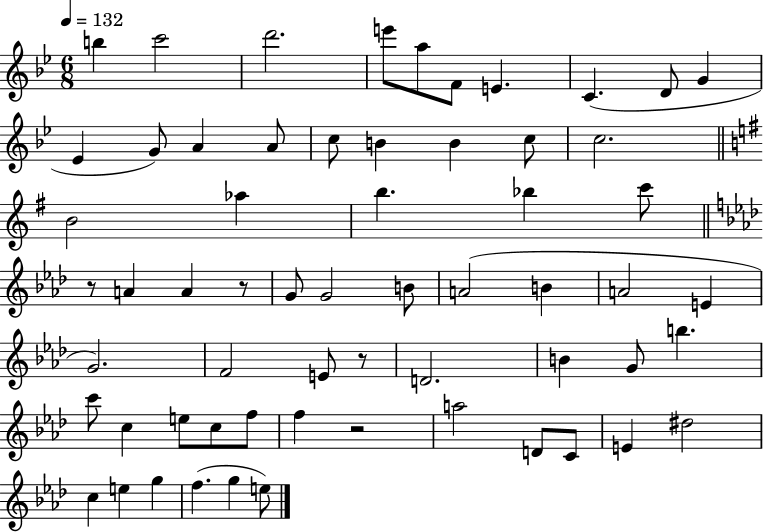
{
  \clef treble
  \numericTimeSignature
  \time 6/8
  \key bes \major
  \tempo 4 = 132
  b''4 c'''2 | d'''2. | e'''8 a''8 f'8 e'4. | c'4.( d'8 g'4 | \break ees'4 g'8) a'4 a'8 | c''8 b'4 b'4 c''8 | c''2. | \bar "||" \break \key g \major b'2 aes''4 | b''4. bes''4 c'''8 | \bar "||" \break \key aes \major r8 a'4 a'4 r8 | g'8 g'2 b'8 | a'2( b'4 | a'2 e'4 | \break g'2.) | f'2 e'8 r8 | d'2. | b'4 g'8 b''4. | \break c'''8 c''4 e''8 c''8 f''8 | f''4 r2 | a''2 d'8 c'8 | e'4 dis''2 | \break c''4 e''4 g''4 | f''4.( g''4 e''8) | \bar "|."
}